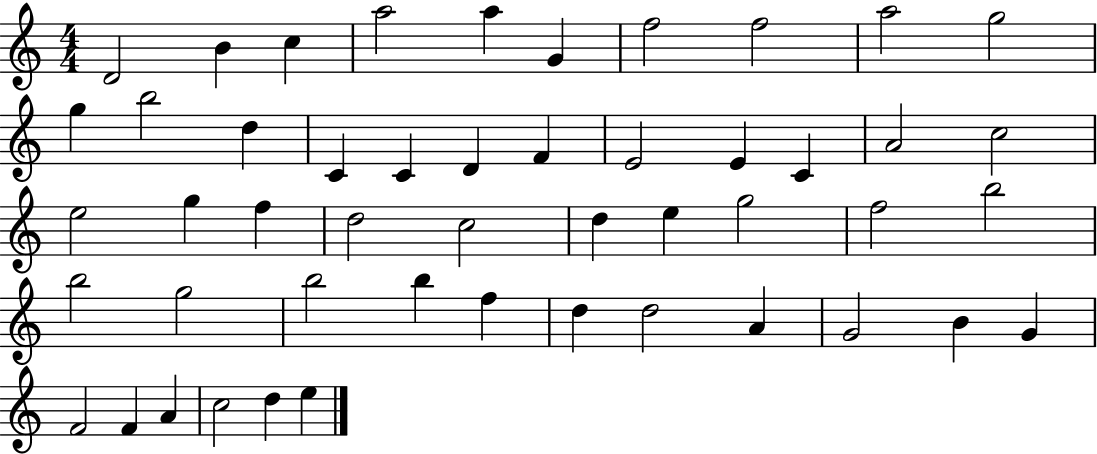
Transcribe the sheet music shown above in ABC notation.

X:1
T:
M:4/4
L:1/8
K:C
D4 B2 c2 | a4 a2 G2 | f4 f4 | a4 g4 |
g2 b4 d2 | C2 C2 D2 F2 | E4 E2 C2 | A4 c4 |
e4 g2 f2 | d4 c4 | d2 e2 g4 | f4 b4 |
b4 g4 | b4 b2 f2 | d2 d4 A2 | G4 B2 G2 |
F4 F2 A2 | c4 d2 e2 |]